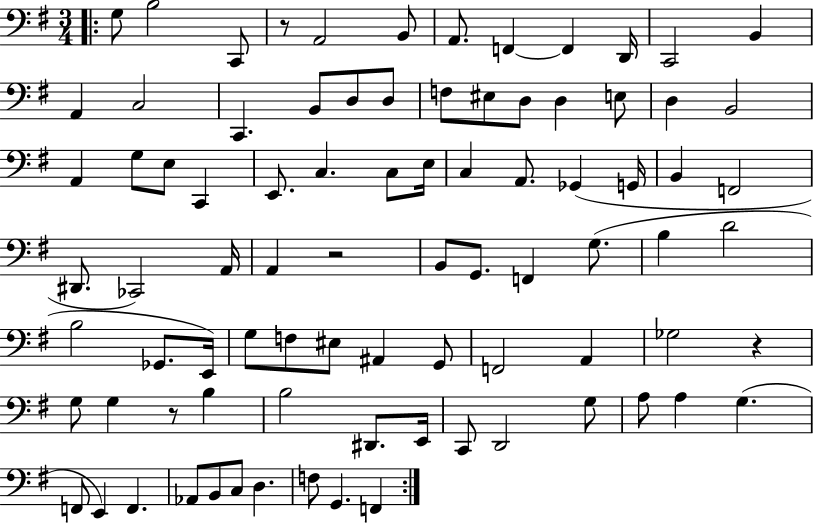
{
  \clef bass
  \numericTimeSignature
  \time 3/4
  \key g \major
  \repeat volta 2 { \bar ".|:" g8 b2 c,8 | r8 a,2 b,8 | a,8. f,4~ f,4 d,16 | c,2 b,4 | \break a,4 c2 | c,4. b,8 d8 d8 | f8 eis8 d8 d4 e8 | d4 b,2 | \break a,4 g8 e8 c,4 | e,8. c4. c8 e16 | c4 a,8. ges,4( g,16 | b,4 f,2 | \break dis,8. ces,2) a,16 | a,4 r2 | b,8 g,8. f,4 g8.( | b4 d'2 | \break b2 ges,8. e,16) | g8 f8 eis8 ais,4 g,8 | f,2 a,4 | ges2 r4 | \break g8 g4 r8 b4 | b2 dis,8. e,16 | c,8 d,2 g8 | a8 a4 g4.( | \break f,8 e,4) f,4. | aes,8 b,8 c8 d4. | f8 g,4. f,4 | }
}